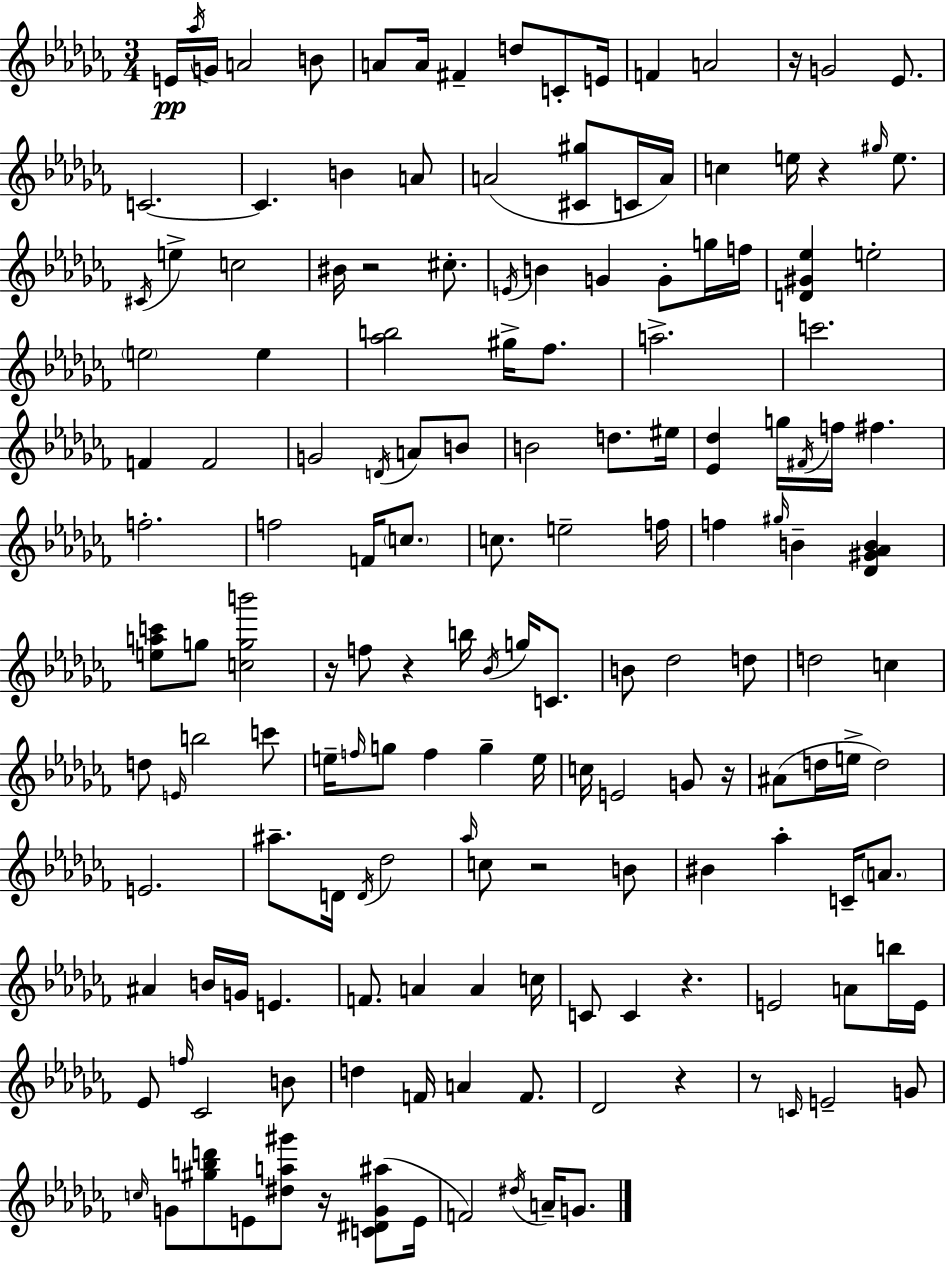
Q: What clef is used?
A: treble